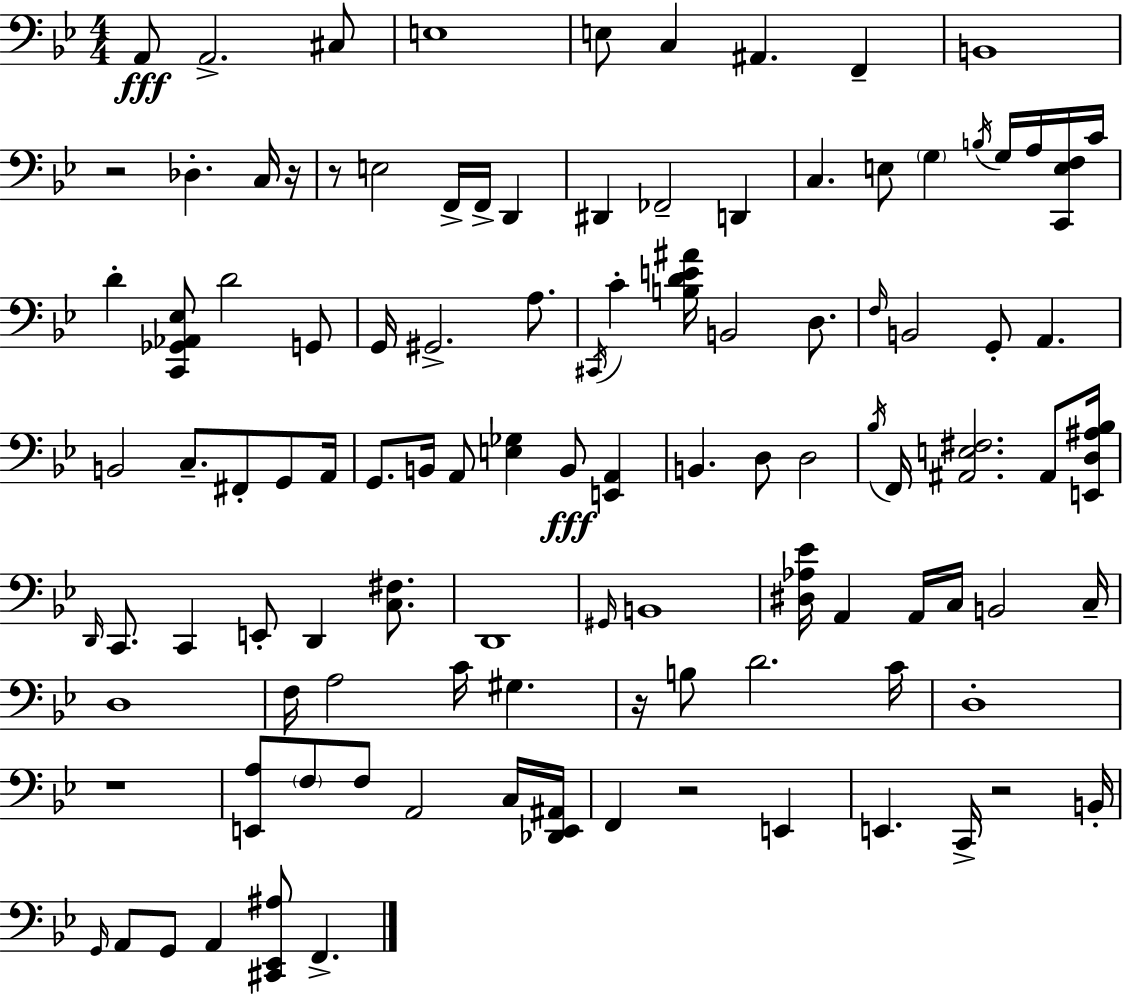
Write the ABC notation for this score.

X:1
T:
M:4/4
L:1/8
K:Bb clef=bass
!fff!A,, !accent!A,,6 ^C, | =E,8 | =E, C,2 ^A,,3 !tenuto!F,,2 | =B,,8 |
z4 ._D,3 C,/2 z/2 | z =E,4 !accent!F,,/2 !accent!F,,/2 D,,2 | ^D,,2 !tenuto!_F,,4 =D,,2 | C,3 =E, G,2 {/=B,/2} G,/2 A,/2 [C,,=E,F,]/2 C/2 |
.D2 [C,,_G,,_A,,E,] D4 =G,, | G,,/2 !accent!^G,,6 A,3/2 | {/^C,,/2} .=C2 [=B,D=E^A]/2 =B,,4 D,3/2 | {F,/2} =B,,4 .G,, A,,3 |
=B,,4 !tenuto!C,3/2 .^F,, G,, A,,/2 | G,,3/2 =B,,/2 A,, [=E,_G,]2 !fff!=B,, [=E,,A,,]2 | =B,,3 D, D,4 | {/B,/2} F,,/2 [^A,,=E,^F,]6 ^A,, [=E,,D,^A,B,]/2 |
{D,,/2} C,,3/2 C,,2 .=E,, D,,2 [C,^F,]3/2 | D,,8 | {^G,,/2} =B,,8 | [^D,_A,E]/2 =A,,2 =A,,/2 C,/2 =B,,4 !tenuto!C,/2 |
D,8 | F,/2 A,4 C/2 ^G,3 | z/2 =B, D6 C/2 | .D,8 |
z8 | [=E,,A,] F, F, A,,4 C,/2 [_D,,=E,,^A,,]/2 | F,,2 z4 =E,,2 | =E,,3 !accent!C,,/2 z4 .=B,,/2 |
{G,,/2} A,, G,, A,,2 [^C,,E,,^A,] !accent!F,,3 |]